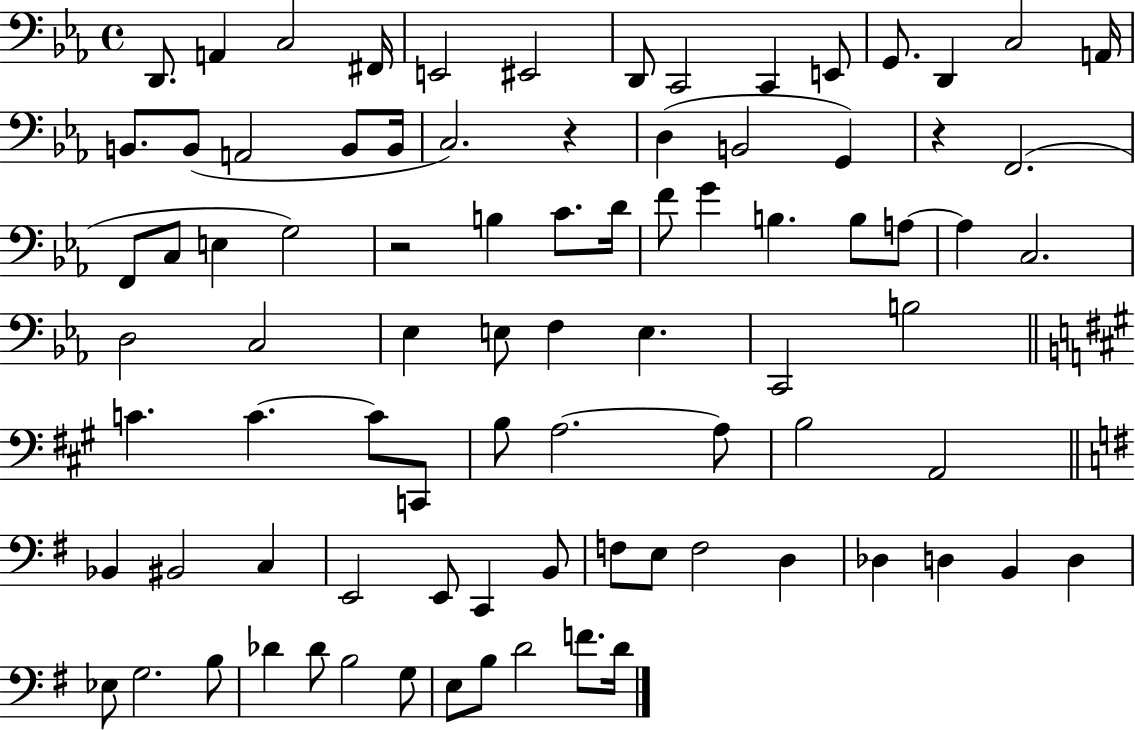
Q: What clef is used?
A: bass